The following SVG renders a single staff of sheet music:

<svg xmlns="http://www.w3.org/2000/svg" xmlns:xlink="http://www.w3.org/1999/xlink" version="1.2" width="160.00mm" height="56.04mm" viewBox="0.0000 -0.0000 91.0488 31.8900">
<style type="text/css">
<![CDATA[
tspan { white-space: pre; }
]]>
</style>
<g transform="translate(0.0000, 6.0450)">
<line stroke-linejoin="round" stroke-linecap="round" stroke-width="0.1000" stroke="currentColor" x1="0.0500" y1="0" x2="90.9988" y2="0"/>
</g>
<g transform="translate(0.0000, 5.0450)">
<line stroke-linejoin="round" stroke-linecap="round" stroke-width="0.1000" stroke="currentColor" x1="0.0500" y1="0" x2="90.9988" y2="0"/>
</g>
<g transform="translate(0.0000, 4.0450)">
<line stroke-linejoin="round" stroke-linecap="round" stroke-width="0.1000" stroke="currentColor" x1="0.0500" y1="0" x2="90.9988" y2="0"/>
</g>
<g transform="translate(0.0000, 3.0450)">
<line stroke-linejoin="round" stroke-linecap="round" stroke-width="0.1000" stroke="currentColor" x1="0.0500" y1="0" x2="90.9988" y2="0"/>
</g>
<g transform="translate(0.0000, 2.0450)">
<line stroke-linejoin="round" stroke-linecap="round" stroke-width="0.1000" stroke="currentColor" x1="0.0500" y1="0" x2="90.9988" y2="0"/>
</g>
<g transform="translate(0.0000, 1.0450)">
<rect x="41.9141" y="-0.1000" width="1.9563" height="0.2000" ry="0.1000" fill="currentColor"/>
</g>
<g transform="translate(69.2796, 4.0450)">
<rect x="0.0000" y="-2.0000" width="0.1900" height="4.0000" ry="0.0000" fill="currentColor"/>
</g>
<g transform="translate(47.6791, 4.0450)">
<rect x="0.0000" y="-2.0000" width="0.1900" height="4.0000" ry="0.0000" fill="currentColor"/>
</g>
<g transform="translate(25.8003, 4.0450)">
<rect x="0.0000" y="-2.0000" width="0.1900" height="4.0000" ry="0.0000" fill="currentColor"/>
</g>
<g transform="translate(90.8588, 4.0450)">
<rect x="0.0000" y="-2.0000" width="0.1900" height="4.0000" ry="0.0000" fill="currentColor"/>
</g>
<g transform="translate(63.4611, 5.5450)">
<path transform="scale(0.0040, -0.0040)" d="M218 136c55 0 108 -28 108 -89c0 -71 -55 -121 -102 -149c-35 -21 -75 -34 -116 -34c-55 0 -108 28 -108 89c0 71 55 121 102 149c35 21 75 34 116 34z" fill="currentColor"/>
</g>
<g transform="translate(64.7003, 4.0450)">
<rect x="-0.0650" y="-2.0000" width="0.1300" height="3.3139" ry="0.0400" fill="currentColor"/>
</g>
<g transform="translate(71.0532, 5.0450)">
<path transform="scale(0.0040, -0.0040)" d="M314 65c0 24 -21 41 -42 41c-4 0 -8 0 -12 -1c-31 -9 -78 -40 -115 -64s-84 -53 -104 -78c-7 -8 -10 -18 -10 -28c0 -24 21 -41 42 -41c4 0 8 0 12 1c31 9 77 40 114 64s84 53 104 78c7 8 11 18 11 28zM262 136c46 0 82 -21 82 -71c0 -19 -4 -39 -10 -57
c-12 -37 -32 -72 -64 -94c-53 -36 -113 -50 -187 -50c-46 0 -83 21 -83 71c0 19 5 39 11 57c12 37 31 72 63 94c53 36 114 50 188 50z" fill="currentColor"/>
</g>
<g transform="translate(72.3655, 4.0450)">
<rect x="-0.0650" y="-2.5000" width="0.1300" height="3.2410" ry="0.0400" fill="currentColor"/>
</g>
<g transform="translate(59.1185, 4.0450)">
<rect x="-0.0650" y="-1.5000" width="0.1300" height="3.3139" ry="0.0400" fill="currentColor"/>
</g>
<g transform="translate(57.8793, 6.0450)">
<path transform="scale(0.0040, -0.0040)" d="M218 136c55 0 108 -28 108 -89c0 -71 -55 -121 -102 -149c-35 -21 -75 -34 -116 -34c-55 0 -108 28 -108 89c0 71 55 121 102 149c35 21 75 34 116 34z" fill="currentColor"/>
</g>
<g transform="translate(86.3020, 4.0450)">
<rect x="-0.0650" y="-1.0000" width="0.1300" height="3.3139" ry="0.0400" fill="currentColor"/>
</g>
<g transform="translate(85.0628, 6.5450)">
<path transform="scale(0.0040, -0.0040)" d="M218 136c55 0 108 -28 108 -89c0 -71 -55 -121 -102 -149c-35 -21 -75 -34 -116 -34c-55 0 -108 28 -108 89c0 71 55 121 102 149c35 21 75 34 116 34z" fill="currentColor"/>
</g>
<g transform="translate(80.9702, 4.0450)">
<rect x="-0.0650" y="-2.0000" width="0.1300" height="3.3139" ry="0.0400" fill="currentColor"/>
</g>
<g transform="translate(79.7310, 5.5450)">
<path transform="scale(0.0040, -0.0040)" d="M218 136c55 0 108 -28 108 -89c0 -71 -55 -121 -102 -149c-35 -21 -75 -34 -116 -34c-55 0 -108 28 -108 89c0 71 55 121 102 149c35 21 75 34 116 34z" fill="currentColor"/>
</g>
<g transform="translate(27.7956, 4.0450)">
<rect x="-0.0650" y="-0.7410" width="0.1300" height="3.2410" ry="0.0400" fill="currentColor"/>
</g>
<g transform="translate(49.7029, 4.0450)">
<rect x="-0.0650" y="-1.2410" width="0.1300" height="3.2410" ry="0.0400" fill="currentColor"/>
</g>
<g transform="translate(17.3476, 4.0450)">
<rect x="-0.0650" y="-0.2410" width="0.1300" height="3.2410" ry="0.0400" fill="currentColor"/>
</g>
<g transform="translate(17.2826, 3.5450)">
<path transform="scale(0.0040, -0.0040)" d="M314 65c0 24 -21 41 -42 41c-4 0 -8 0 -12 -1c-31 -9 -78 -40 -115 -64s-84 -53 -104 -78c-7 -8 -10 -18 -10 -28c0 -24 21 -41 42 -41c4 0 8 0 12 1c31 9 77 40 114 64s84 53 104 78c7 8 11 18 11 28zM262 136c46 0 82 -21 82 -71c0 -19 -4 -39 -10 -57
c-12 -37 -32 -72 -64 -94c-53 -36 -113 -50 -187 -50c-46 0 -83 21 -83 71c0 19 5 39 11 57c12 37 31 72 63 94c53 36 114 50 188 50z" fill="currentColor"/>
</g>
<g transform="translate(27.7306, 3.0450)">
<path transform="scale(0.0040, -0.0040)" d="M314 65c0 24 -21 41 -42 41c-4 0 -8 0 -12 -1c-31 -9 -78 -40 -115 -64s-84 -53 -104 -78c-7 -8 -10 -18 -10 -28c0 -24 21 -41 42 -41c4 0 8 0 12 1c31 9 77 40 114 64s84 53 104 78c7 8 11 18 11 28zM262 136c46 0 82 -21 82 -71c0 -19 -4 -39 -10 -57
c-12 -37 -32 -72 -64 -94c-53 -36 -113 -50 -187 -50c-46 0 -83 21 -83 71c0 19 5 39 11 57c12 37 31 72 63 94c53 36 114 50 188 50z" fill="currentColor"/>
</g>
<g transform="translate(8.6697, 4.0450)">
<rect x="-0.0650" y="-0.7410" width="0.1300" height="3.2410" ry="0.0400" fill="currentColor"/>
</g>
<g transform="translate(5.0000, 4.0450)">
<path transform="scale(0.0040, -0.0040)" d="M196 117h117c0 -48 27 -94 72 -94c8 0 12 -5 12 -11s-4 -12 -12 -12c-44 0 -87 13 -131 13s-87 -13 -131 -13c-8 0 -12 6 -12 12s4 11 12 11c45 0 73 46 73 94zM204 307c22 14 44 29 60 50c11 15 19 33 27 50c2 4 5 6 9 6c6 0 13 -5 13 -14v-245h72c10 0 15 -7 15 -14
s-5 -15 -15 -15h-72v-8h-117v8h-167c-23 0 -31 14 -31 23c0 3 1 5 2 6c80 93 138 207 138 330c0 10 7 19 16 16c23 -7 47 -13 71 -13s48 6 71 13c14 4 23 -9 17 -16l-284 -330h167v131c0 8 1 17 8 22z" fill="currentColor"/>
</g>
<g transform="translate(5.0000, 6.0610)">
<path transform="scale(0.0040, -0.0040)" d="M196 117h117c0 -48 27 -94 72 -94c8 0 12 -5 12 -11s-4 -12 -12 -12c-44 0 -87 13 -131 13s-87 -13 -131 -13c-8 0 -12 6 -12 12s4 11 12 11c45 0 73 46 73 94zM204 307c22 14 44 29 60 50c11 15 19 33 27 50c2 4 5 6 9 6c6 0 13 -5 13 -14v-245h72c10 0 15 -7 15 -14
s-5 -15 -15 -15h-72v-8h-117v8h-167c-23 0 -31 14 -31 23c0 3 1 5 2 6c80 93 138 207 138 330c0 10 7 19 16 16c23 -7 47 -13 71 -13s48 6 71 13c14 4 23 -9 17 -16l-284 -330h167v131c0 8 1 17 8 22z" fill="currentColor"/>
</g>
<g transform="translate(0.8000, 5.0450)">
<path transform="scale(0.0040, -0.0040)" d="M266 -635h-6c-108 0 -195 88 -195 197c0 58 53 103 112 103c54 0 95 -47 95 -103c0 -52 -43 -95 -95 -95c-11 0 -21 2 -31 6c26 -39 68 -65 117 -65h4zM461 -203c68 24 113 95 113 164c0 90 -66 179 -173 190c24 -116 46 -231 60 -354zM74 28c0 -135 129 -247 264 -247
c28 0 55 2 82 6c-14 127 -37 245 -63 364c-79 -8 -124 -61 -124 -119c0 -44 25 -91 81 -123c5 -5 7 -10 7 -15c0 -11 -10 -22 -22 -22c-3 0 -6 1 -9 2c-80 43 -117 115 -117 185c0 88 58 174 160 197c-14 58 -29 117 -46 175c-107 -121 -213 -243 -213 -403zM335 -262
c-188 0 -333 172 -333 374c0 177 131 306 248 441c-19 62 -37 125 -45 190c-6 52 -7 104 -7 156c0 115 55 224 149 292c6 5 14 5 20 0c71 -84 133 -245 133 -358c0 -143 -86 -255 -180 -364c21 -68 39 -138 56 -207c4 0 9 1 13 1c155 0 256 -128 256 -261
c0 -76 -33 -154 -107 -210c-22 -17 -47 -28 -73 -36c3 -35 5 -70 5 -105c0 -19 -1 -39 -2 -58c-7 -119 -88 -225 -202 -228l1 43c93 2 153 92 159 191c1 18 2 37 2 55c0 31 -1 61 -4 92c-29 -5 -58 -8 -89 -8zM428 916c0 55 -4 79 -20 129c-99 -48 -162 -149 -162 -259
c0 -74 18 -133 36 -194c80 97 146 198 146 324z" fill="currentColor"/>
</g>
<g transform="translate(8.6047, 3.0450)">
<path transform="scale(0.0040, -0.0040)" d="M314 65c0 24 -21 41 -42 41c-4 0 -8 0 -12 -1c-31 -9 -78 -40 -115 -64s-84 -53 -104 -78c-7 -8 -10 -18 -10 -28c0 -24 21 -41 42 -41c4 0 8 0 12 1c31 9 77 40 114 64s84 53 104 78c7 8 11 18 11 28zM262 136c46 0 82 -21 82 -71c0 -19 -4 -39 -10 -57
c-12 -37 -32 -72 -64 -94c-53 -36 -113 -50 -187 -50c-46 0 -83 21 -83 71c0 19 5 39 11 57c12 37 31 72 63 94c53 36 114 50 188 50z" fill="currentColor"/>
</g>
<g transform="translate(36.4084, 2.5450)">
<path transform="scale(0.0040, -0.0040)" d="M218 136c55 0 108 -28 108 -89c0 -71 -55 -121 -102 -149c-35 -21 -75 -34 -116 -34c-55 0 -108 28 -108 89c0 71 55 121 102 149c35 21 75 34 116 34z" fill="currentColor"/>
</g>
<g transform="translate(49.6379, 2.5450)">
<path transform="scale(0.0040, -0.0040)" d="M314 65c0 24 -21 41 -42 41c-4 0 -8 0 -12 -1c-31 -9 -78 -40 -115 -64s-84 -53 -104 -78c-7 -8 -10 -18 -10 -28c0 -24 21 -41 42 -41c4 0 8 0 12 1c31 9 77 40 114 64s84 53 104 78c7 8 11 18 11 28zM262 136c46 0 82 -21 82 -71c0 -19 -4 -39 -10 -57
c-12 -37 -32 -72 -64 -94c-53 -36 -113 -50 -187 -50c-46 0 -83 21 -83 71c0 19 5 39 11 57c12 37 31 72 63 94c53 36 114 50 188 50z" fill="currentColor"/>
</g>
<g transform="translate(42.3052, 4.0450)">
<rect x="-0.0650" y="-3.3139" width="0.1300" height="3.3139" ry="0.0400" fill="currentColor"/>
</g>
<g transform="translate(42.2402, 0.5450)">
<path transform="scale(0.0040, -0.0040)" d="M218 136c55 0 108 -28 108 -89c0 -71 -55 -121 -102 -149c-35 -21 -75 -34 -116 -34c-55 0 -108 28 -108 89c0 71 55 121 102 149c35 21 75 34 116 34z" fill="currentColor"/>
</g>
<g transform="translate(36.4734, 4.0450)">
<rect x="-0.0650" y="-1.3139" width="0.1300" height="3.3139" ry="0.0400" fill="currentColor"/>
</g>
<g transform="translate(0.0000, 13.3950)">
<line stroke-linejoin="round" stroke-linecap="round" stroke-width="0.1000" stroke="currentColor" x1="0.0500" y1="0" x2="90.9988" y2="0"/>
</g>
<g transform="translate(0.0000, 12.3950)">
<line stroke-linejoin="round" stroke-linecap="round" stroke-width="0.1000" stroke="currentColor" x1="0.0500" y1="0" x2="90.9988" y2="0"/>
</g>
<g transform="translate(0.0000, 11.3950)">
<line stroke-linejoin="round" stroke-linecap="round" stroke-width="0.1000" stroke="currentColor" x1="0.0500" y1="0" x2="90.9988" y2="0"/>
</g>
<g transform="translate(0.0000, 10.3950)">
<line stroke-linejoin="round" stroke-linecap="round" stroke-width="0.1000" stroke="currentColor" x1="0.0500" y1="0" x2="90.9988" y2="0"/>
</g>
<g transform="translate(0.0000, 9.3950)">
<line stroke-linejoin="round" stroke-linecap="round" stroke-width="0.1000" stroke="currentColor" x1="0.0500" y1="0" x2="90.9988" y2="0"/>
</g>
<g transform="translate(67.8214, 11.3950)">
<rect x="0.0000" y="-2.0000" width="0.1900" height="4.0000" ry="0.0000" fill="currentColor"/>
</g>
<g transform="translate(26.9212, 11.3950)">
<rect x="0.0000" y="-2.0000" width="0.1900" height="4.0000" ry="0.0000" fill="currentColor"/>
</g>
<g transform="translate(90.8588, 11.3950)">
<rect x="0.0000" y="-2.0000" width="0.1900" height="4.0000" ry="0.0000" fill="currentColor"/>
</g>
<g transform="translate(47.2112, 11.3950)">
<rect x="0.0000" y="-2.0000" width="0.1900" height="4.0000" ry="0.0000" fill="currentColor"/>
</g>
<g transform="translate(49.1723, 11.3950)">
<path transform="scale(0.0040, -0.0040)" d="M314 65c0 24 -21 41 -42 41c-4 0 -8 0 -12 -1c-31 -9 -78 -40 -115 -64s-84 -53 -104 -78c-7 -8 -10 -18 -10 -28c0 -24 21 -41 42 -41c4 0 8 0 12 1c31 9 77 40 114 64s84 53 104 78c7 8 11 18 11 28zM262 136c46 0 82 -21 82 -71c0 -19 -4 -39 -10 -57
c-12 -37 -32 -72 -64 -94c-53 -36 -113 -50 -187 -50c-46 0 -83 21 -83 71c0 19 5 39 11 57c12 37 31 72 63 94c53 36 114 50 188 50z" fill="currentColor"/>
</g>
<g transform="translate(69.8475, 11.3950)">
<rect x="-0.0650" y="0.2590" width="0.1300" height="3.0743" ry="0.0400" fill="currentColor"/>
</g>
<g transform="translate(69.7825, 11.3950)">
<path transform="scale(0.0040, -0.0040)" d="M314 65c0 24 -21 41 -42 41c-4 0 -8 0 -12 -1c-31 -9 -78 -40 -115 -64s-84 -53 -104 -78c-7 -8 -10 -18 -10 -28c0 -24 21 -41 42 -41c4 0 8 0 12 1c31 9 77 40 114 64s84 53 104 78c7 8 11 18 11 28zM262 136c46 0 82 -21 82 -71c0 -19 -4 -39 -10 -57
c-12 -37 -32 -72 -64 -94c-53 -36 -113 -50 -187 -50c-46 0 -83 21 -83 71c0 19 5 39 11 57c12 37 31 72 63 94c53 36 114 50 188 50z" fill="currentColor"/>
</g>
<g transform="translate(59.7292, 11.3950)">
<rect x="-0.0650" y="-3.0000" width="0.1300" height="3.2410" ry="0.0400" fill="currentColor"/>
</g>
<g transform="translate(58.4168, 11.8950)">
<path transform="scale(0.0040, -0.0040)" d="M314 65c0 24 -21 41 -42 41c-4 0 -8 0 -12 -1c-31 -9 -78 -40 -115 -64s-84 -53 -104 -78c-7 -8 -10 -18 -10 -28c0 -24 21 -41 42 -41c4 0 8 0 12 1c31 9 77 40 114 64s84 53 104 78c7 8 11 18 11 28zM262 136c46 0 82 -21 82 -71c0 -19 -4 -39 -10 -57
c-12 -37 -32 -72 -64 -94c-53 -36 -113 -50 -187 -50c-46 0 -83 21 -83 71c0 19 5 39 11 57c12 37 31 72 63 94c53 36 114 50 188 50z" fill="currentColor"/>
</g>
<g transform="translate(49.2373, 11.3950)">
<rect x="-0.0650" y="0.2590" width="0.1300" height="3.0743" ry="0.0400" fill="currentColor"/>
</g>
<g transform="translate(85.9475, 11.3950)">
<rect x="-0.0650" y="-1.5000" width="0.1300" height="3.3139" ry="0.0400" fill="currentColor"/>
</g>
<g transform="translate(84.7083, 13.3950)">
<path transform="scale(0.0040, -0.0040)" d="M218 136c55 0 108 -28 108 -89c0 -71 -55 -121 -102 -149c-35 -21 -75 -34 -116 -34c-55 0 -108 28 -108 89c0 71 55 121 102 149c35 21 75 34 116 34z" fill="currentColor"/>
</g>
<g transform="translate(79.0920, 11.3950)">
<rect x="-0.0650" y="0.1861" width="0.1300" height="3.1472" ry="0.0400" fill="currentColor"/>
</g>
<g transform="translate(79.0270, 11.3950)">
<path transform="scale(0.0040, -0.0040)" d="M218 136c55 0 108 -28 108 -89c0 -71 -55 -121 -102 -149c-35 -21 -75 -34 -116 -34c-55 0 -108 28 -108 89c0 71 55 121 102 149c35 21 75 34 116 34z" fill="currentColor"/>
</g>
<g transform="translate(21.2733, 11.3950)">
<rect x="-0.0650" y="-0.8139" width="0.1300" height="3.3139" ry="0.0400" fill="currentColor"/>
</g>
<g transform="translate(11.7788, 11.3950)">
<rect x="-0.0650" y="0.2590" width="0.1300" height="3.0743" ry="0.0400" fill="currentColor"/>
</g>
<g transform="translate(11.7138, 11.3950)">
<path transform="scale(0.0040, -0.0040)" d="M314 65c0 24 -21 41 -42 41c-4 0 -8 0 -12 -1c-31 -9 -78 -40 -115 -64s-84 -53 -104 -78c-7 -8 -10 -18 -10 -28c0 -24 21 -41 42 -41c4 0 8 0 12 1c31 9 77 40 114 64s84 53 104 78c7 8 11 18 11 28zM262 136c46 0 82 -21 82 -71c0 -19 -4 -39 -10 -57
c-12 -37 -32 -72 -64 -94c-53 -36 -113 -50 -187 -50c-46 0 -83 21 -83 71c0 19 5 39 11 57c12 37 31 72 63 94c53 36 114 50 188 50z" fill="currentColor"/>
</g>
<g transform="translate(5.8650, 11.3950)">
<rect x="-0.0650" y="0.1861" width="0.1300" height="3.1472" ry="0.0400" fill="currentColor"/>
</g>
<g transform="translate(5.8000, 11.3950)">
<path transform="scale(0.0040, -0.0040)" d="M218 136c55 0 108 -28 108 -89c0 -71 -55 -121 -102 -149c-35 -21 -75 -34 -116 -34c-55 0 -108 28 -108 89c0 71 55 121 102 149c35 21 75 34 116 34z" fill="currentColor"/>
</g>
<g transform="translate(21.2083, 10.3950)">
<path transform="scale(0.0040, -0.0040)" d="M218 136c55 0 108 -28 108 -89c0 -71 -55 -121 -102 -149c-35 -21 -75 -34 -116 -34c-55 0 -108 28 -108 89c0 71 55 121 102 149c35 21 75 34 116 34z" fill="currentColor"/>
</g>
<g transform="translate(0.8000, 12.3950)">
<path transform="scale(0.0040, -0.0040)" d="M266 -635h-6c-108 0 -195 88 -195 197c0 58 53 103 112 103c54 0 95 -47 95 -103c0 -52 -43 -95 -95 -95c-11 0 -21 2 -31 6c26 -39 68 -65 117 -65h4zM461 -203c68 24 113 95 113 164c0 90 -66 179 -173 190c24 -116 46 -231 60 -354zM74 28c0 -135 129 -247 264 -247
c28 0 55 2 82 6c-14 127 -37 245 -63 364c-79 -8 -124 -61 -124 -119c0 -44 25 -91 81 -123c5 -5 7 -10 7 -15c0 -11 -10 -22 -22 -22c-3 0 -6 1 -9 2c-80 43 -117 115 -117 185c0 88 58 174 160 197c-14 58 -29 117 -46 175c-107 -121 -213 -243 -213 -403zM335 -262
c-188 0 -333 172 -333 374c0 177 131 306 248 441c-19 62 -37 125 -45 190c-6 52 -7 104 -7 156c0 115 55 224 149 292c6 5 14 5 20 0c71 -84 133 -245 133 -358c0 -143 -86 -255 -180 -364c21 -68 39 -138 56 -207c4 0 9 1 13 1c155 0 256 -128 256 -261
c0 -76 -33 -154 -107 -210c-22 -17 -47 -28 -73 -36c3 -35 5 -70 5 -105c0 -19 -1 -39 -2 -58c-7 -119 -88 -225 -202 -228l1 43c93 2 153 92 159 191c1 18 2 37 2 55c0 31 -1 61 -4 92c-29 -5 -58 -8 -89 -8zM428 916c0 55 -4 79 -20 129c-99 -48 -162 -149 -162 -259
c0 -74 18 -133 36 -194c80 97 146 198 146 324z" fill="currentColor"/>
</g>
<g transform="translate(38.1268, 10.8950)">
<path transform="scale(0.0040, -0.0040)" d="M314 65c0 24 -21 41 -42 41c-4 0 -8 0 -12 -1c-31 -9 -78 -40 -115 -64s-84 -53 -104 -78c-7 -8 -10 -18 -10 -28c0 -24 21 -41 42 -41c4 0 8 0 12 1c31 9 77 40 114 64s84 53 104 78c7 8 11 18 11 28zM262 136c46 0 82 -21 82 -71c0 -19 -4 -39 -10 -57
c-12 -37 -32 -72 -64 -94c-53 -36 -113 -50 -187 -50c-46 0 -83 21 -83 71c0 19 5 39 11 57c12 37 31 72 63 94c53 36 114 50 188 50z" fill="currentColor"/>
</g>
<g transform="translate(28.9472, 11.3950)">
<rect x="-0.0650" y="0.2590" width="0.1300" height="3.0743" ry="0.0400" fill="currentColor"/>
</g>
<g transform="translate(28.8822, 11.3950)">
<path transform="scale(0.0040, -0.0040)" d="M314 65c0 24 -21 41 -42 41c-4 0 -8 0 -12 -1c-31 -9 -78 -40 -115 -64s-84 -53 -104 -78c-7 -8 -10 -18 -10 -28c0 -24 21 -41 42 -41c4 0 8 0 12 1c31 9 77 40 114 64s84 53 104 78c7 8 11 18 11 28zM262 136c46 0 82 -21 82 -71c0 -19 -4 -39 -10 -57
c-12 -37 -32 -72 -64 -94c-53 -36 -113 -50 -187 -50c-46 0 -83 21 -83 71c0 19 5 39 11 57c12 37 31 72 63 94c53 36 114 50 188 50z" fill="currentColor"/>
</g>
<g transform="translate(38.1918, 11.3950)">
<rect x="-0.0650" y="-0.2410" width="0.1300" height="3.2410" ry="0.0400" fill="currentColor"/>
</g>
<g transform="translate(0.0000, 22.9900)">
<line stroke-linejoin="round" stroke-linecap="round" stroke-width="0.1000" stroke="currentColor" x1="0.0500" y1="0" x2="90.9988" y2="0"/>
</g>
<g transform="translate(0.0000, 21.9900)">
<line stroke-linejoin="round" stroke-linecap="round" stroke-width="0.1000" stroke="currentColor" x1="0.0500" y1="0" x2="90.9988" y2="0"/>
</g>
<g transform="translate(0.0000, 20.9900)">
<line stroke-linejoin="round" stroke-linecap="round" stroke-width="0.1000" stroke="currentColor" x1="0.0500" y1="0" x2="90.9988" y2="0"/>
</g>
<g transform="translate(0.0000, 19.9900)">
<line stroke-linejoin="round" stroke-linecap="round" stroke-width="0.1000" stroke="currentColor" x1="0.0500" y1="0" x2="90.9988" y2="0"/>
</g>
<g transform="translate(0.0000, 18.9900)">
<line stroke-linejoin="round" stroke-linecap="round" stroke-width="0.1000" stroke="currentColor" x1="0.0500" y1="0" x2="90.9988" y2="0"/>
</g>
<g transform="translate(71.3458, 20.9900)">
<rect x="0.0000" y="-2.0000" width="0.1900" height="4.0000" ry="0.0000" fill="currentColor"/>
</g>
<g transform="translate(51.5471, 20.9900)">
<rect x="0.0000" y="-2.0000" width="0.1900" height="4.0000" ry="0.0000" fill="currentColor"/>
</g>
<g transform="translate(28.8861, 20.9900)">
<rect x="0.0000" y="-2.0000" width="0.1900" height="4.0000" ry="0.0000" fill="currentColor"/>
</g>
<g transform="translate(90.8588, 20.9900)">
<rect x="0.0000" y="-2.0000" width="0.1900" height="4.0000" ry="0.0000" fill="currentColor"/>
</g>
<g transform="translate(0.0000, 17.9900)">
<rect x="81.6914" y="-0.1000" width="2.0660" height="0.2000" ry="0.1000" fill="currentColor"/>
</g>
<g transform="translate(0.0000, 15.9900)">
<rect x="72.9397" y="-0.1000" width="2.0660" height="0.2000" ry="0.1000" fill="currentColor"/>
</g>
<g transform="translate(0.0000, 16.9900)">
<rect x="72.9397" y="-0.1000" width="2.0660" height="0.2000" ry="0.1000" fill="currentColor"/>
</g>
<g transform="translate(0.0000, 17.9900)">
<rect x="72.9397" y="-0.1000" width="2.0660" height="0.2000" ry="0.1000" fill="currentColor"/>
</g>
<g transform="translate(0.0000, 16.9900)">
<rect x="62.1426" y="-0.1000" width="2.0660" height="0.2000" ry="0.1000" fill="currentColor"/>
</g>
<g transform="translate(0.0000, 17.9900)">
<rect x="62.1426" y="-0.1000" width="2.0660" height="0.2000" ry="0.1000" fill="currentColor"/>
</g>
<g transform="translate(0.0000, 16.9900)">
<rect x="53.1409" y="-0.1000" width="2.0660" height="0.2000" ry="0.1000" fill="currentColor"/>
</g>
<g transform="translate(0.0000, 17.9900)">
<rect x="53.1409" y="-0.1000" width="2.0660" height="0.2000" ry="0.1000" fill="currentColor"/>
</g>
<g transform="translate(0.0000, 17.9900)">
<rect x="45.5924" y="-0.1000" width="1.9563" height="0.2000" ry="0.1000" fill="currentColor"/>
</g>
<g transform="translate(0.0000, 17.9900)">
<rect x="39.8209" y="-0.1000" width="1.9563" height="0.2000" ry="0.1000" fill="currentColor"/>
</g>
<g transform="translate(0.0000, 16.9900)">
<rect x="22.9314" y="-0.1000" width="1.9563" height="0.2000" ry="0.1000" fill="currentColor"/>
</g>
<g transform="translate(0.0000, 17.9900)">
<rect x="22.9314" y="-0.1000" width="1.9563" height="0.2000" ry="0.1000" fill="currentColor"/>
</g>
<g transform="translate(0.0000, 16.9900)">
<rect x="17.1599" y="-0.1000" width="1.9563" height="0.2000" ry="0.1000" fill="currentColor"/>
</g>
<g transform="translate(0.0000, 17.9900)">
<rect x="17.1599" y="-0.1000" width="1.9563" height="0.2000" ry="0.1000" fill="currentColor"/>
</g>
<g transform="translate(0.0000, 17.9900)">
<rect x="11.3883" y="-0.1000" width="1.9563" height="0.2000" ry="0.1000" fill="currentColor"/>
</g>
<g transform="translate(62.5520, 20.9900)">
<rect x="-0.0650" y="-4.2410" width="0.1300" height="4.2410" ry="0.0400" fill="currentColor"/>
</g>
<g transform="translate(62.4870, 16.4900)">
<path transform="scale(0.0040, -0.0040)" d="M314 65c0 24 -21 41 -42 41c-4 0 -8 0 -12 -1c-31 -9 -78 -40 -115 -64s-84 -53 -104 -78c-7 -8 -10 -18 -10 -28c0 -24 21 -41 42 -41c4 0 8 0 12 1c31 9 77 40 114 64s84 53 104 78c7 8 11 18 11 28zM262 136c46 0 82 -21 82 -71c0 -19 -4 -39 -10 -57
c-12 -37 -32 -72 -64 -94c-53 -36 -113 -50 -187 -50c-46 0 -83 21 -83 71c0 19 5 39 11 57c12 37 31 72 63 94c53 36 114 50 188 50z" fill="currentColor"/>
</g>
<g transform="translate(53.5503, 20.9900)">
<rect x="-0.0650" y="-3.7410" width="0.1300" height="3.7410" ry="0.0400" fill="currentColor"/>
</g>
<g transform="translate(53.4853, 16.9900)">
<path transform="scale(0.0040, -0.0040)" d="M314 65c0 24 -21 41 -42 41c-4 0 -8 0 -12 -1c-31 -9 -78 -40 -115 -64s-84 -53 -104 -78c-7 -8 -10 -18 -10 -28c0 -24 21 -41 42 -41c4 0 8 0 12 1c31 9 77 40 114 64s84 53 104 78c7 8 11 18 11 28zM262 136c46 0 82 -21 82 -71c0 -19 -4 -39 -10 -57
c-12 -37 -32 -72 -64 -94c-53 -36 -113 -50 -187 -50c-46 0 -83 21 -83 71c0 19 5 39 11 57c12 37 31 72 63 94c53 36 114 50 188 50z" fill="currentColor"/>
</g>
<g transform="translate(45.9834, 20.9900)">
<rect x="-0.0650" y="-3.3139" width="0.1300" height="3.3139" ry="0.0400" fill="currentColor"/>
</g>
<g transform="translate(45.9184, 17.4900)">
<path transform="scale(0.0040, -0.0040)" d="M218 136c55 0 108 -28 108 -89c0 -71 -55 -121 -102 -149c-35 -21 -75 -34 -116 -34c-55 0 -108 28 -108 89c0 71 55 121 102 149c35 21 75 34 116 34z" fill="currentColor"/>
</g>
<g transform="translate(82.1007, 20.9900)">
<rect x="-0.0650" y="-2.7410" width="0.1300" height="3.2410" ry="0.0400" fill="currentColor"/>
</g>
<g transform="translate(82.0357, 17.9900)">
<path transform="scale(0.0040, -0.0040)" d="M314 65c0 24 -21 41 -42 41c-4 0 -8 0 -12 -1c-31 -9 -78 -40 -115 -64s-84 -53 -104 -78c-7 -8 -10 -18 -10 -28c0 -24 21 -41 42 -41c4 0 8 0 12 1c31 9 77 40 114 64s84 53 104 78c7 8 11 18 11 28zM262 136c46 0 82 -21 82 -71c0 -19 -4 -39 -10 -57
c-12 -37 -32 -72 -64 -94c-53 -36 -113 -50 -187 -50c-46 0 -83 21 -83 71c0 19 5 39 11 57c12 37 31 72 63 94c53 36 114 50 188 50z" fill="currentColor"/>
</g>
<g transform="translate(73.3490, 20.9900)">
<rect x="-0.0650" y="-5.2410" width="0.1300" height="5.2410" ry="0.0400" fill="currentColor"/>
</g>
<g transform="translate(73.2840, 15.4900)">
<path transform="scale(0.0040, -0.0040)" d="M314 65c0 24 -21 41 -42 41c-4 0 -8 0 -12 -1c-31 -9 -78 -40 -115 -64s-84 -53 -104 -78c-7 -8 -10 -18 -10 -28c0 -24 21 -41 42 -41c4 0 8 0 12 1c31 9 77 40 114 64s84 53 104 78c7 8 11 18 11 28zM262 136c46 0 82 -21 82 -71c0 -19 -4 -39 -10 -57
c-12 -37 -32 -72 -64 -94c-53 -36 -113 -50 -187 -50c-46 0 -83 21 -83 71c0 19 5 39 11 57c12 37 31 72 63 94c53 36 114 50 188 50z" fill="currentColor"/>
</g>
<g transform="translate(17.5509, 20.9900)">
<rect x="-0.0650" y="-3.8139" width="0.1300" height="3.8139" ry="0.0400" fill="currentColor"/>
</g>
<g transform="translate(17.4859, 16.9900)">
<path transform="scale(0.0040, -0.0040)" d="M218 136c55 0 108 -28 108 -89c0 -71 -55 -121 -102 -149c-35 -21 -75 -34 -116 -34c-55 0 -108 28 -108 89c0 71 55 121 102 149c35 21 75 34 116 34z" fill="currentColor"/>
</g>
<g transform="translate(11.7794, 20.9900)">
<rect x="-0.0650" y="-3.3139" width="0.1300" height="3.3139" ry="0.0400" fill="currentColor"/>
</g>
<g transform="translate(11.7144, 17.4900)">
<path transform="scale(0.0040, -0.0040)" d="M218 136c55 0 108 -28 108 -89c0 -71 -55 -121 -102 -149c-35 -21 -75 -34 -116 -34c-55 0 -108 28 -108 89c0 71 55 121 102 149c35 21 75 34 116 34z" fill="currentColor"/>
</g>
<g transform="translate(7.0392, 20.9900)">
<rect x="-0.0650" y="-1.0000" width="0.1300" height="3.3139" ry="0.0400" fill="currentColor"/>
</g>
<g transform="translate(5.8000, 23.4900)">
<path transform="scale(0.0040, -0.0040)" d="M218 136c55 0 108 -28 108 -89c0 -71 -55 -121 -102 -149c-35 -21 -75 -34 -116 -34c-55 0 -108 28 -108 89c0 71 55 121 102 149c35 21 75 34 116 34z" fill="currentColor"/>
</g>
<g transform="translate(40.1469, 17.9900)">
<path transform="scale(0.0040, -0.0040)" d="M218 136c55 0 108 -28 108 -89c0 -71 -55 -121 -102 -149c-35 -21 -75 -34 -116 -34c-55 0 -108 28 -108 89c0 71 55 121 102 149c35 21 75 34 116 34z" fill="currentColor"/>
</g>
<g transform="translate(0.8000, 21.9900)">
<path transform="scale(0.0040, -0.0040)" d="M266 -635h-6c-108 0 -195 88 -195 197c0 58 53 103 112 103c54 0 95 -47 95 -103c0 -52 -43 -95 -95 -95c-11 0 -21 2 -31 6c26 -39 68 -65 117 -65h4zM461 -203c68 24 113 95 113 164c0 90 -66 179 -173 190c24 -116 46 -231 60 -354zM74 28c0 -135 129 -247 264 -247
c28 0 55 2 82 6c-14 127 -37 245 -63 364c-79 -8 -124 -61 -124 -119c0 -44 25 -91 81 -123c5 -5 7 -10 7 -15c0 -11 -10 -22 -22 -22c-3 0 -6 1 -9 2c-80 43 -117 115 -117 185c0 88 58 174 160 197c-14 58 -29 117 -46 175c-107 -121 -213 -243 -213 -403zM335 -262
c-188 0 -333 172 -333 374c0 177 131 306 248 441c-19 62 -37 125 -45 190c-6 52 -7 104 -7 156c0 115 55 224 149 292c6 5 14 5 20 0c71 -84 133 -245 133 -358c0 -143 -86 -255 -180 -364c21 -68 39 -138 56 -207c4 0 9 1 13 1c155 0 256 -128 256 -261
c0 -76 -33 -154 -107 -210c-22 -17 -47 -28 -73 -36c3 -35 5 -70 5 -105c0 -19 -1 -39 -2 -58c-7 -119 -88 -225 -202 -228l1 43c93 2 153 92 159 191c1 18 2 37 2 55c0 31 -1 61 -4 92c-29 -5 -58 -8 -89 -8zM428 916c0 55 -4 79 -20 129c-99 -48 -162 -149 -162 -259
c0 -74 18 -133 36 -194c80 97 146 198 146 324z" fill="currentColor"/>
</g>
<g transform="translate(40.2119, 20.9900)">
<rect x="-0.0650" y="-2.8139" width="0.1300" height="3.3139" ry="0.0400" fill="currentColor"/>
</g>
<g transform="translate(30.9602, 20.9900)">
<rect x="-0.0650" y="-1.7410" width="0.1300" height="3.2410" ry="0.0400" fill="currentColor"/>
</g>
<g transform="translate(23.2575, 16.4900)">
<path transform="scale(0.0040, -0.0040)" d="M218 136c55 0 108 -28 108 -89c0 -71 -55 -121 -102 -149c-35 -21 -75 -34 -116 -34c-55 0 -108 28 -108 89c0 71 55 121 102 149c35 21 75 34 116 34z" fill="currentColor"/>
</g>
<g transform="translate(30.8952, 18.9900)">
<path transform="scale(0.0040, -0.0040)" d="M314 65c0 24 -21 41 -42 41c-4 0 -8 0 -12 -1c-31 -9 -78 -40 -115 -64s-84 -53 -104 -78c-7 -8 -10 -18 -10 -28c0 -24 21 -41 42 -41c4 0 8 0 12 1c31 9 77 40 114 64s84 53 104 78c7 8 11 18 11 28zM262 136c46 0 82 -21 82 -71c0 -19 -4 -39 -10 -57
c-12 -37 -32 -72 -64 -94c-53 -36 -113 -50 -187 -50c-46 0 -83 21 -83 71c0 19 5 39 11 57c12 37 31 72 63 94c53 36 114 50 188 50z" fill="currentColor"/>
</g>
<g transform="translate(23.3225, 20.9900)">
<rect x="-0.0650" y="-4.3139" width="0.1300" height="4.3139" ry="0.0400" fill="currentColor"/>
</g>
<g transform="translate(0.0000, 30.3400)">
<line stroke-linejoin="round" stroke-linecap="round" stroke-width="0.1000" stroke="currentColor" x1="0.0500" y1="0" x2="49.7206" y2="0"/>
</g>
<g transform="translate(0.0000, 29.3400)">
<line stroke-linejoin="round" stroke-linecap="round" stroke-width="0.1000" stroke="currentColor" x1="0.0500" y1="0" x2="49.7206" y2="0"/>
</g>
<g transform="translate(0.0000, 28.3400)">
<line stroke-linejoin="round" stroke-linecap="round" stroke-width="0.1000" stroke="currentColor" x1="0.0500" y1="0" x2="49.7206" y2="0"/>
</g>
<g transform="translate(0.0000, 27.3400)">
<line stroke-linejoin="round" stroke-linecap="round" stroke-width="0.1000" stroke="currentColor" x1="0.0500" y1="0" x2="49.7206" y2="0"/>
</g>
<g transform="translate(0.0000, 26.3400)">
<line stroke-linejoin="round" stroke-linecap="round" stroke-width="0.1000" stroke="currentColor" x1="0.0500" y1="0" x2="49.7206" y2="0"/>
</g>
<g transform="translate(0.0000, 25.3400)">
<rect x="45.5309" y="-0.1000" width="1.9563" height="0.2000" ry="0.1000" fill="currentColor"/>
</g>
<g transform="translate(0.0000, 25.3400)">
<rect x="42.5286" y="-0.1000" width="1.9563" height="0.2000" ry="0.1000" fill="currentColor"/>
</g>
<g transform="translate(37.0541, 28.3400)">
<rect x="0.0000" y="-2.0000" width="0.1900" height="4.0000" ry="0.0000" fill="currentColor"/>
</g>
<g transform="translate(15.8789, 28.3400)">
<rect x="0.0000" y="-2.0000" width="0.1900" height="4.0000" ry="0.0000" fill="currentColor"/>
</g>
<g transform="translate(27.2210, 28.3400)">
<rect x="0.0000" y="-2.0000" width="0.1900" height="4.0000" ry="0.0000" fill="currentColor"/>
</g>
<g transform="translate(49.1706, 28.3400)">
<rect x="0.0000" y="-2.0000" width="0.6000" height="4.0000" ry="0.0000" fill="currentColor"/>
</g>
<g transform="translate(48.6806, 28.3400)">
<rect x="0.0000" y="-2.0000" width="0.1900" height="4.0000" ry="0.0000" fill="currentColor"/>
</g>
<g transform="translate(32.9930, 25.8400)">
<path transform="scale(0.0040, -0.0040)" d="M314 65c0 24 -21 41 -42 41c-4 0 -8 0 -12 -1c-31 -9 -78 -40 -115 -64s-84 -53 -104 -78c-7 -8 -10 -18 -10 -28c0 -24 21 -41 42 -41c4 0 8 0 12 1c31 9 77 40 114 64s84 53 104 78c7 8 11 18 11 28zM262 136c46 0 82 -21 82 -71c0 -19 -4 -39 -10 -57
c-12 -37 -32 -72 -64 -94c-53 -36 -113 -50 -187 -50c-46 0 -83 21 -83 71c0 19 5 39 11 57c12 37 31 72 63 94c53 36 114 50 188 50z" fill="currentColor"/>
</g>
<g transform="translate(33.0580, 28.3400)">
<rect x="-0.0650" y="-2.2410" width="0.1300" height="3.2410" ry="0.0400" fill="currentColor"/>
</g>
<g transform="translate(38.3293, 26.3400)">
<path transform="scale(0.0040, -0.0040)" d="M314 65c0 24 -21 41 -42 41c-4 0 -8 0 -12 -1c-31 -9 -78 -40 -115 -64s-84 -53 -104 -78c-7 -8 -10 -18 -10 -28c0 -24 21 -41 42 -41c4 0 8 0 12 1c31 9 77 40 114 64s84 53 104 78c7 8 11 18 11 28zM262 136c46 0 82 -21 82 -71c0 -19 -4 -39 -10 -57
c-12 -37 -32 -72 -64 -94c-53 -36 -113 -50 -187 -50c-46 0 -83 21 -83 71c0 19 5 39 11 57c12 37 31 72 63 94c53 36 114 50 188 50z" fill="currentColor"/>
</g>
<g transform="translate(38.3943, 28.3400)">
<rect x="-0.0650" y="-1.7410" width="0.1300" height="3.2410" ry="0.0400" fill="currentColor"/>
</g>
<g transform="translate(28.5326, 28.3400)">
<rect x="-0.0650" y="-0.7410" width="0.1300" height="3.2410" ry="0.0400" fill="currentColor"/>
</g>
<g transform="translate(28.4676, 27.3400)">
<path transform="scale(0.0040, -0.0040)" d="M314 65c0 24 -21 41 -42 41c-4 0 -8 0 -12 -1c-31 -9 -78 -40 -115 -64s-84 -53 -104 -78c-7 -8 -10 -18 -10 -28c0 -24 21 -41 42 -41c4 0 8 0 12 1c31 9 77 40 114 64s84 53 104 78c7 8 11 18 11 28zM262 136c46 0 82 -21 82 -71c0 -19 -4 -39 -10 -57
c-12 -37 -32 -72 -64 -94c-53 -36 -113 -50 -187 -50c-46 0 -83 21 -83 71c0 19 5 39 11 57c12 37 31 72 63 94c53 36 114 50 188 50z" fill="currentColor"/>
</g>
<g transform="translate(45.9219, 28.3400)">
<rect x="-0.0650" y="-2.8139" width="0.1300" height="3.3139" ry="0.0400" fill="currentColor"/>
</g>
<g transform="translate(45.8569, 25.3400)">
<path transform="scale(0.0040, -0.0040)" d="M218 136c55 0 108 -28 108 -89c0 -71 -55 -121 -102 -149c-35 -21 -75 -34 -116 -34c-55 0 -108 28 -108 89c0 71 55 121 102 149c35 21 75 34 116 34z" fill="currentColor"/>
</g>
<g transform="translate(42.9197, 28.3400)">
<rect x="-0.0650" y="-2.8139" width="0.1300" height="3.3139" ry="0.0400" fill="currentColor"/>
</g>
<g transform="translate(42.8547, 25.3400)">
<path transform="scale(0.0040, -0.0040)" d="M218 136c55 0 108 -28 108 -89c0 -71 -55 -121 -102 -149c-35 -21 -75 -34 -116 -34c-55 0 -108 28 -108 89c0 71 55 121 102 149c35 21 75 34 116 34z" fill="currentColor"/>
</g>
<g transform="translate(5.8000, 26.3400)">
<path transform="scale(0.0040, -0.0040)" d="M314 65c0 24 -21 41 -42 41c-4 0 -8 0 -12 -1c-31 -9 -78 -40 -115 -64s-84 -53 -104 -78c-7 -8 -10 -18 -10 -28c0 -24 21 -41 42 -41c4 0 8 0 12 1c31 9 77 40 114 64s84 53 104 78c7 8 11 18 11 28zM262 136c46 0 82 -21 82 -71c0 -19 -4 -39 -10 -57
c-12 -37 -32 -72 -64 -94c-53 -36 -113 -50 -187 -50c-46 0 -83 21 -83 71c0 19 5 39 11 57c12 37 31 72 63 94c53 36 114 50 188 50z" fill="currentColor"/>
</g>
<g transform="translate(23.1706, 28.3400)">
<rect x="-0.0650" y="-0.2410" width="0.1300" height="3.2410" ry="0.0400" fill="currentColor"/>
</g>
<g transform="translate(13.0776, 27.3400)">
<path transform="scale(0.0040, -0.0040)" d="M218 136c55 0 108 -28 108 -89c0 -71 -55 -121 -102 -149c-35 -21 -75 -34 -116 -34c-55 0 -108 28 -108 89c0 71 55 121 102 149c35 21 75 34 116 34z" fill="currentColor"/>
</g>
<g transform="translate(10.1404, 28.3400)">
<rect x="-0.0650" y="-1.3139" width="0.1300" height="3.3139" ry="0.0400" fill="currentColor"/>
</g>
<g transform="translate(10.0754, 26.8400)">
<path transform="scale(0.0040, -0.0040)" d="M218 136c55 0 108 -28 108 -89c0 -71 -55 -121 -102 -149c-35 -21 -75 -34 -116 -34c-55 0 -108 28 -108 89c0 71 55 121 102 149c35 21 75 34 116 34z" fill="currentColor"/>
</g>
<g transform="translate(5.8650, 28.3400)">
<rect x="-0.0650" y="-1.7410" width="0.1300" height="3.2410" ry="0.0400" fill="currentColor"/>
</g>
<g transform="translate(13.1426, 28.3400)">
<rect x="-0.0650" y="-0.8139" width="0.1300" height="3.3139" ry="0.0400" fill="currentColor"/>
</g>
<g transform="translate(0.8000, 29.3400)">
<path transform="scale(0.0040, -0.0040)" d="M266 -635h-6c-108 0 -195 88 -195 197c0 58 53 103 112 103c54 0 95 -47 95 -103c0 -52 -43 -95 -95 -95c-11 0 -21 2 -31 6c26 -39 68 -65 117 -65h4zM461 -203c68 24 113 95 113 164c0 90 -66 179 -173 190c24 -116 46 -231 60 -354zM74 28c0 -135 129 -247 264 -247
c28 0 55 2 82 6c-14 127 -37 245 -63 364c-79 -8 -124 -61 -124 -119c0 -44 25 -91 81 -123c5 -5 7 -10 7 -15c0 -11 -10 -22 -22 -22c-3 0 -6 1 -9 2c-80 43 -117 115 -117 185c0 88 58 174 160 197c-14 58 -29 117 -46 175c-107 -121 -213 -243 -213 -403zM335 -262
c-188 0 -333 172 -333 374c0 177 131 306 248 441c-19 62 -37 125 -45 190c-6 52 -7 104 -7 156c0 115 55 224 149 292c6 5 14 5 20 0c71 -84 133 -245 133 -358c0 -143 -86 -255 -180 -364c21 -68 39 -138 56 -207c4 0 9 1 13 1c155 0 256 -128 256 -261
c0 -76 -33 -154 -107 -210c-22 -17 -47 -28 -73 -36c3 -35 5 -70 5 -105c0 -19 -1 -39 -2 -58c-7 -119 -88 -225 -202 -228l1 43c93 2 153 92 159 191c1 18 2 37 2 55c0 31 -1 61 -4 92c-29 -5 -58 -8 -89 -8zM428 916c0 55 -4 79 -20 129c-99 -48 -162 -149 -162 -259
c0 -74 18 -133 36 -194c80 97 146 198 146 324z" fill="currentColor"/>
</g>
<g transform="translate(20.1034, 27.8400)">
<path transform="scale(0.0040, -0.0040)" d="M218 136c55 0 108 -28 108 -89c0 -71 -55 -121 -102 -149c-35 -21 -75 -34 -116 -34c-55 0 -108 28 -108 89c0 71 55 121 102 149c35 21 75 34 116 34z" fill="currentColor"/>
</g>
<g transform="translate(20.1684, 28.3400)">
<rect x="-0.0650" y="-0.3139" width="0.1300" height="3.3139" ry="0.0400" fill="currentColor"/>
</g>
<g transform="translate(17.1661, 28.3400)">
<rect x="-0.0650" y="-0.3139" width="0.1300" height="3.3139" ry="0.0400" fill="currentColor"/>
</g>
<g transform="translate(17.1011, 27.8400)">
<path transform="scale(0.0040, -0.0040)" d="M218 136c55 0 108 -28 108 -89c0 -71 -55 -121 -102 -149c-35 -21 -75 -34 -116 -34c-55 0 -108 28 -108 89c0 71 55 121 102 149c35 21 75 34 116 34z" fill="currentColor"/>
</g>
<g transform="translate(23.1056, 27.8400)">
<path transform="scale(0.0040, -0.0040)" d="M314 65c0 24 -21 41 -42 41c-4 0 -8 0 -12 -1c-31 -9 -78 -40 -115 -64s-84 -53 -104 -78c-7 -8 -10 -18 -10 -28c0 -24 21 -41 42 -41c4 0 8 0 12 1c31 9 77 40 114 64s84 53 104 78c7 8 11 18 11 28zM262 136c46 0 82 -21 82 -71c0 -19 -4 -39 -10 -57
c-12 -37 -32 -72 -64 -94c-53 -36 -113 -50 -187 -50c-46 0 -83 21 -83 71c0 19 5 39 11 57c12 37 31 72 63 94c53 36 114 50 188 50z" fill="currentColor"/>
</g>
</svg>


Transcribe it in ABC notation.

X:1
T:
M:4/4
L:1/8
K:C
d4 c4 | d4 e2 b2 | e4 E2 F2 | G4 F2 D2 |
B2 B4 d2 | B4 c4 | B4 A4 | B4 B2 E2 |
D2 b2 c'2 d'2 | f4 a2 b2 | c'4 d'4 | f'4 a4 |
f4 e2 d2 | c2 c2 c4 | d4 g4 | f4 a2 a2 |]